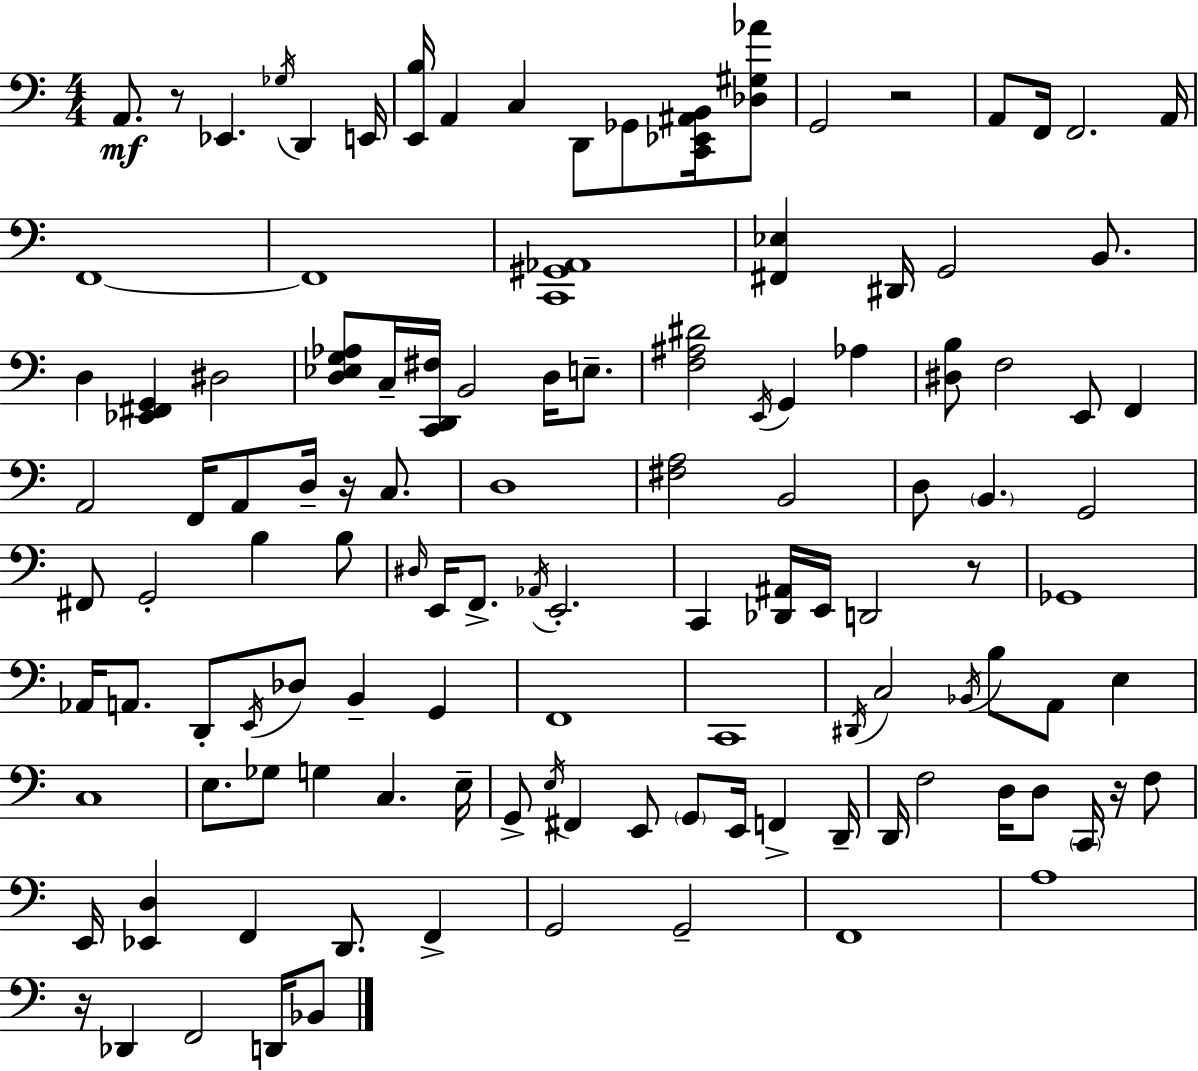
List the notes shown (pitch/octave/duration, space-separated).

A2/e. R/e Eb2/q. {Gb3/s} D2/q E2/s [E2,B3]/s A2/q C3/q D2/e Gb2/e [C2,Eb2,A#2,B2]/s [Db3,G#3,Ab4]/e G2/h R/h A2/e F2/s F2/h. A2/s F2/w F2/w [C2,G#2,Ab2]/w [F#2,Eb3]/q D#2/s G2/h B2/e. D3/q [Eb2,F#2,G2]/q D#3/h [D3,Eb3,G3,Ab3]/e C3/s [C2,D2,F#3]/s B2/h D3/s E3/e. [F3,A#3,D#4]/h {E2/s} G2/q Ab3/q [D#3,B3]/e F3/h E2/e F2/q A2/h F2/s A2/e D3/s R/s C3/e. D3/w [F#3,A3]/h B2/h D3/e B2/q. G2/h F#2/e G2/h B3/q B3/e {D#3/s} E2/s F2/e. {Ab2/s} E2/h. C2/q [Db2,A#2]/s E2/s D2/h R/e Gb2/w Ab2/s A2/e. D2/e {E2/s} Db3/e B2/q G2/q F2/w C2/w {D#2/s} C3/h {Bb2/s} B3/e A2/e E3/q C3/w E3/e. Gb3/e G3/q C3/q. E3/s G2/e {E3/s} F#2/q E2/e G2/e E2/s F2/q D2/s D2/s F3/h D3/s D3/e C2/s R/s F3/e E2/s [Eb2,D3]/q F2/q D2/e. F2/q G2/h G2/h F2/w A3/w R/s Db2/q F2/h D2/s Bb2/e